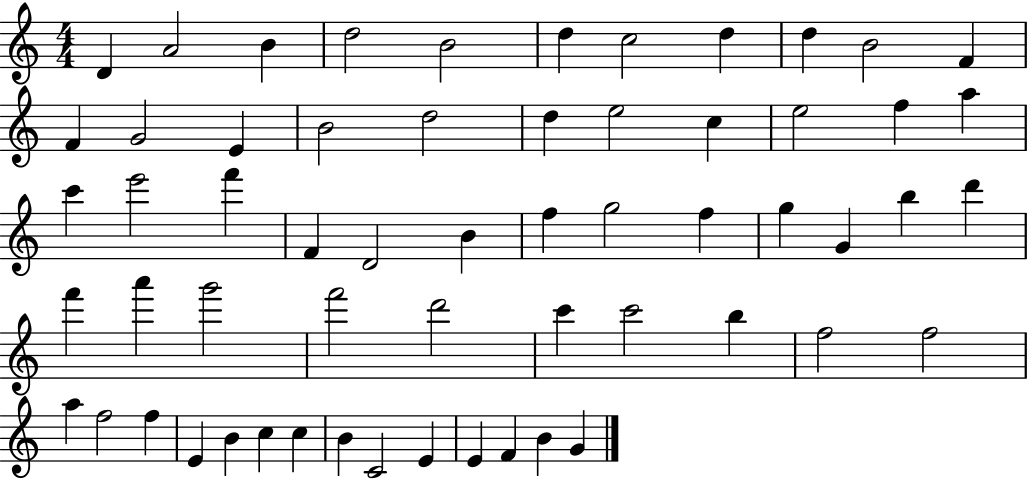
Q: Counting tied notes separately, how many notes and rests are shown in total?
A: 59